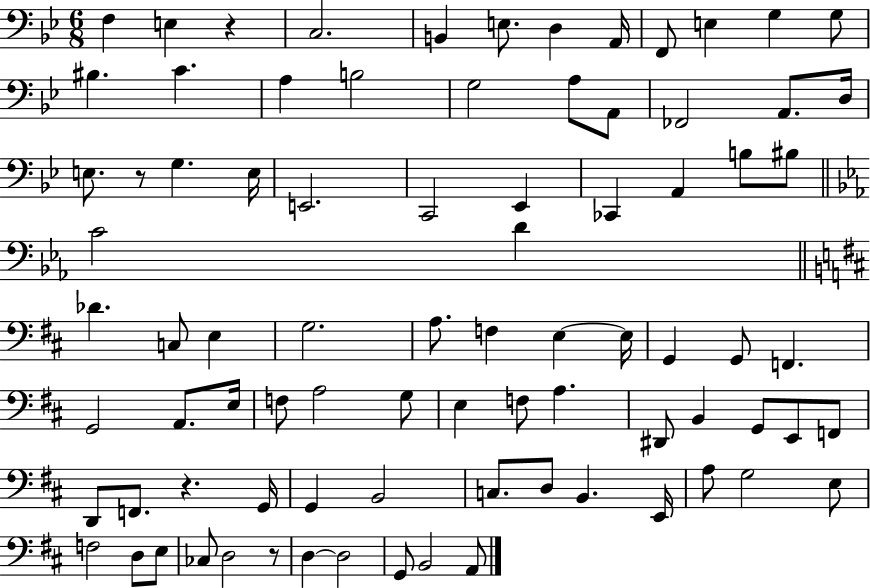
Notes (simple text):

F3/q E3/q R/q C3/h. B2/q E3/e. D3/q A2/s F2/e E3/q G3/q G3/e B#3/q. C4/q. A3/q B3/h G3/h A3/e A2/e Fb2/h A2/e. D3/s E3/e. R/e G3/q. E3/s E2/h. C2/h Eb2/q Cb2/q A2/q B3/e B#3/e C4/h D4/q Db4/q. C3/e E3/q G3/h. A3/e. F3/q E3/q E3/s G2/q G2/e F2/q. G2/h A2/e. E3/s F3/e A3/h G3/e E3/q F3/e A3/q. D#2/e B2/q G2/e E2/e F2/e D2/e F2/e. R/q. G2/s G2/q B2/h C3/e. D3/e B2/q. E2/s A3/e G3/h E3/e F3/h D3/e E3/e Cb3/e D3/h R/e D3/q D3/h G2/e B2/h A2/e